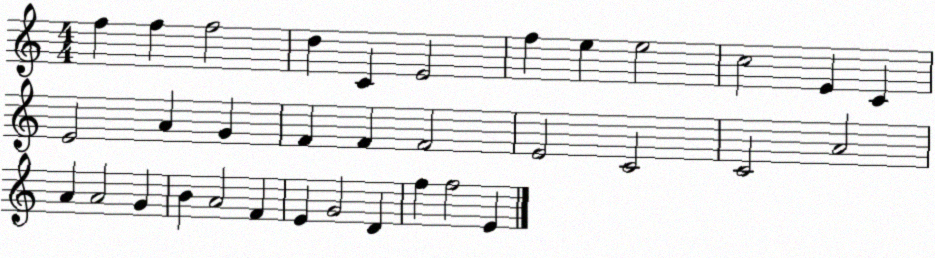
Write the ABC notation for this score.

X:1
T:
M:4/4
L:1/8
K:C
f2 f2 f4 | d2 C2 E4 | f2 e2 e4 | c4 E2 C2 |
E4 A2 G2 | F2 F2 F4 | E4 C4 | C4 A4 |
A2 A4 G2 | B2 A4 F2 | E2 G4 D2 | f2 f4 E2 |]